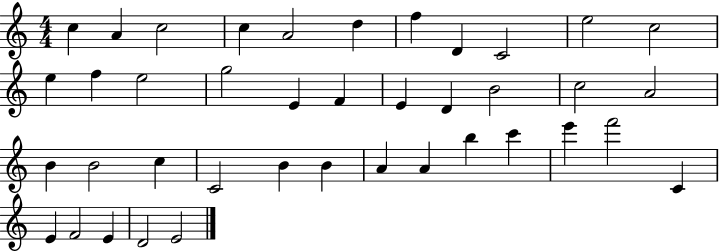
C5/q A4/q C5/h C5/q A4/h D5/q F5/q D4/q C4/h E5/h C5/h E5/q F5/q E5/h G5/h E4/q F4/q E4/q D4/q B4/h C5/h A4/h B4/q B4/h C5/q C4/h B4/q B4/q A4/q A4/q B5/q C6/q E6/q F6/h C4/q E4/q F4/h E4/q D4/h E4/h